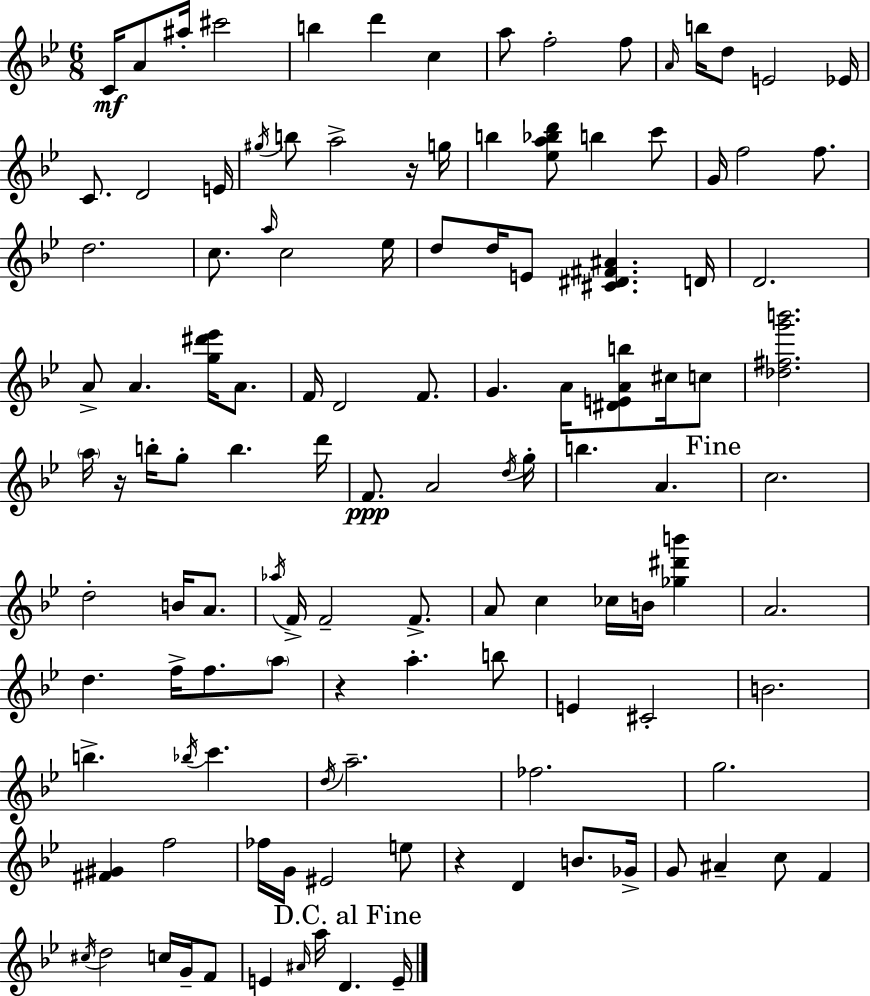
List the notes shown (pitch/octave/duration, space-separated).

C4/s A4/e A#5/s C#6/h B5/q D6/q C5/q A5/e F5/h F5/e {A4/s} B5/s D5/e E4/h Eb4/s C4/e. D4/h E4/s {G#5/s} B5/e A5/h R/s G5/s B5/q [Eb5,A5,Bb5,D6]/e B5/q C6/e G4/s F5/h F5/e. D5/h. C5/e. {A5/s} C5/h Eb5/s D5/e D5/s E4/e [C#4,D#4,F#4,A#4]/q. D4/s D4/h. A4/e A4/q. [G5,D#6,Eb6]/s A4/e. F4/s D4/h F4/e. G4/q. A4/s [D#4,E4,A4,B5]/e C#5/s C5/e [Db5,F#5,G6,B6]/h. A5/s R/s B5/s G5/e B5/q. D6/s F4/e. A4/h {D5/s} G5/s B5/q. A4/q. C5/h. D5/h B4/s A4/e. {Ab5/s} F4/s F4/h F4/e. A4/e C5/q Cb5/s B4/s [Gb5,D#6,B6]/q A4/h. D5/q. F5/s F5/e. A5/e R/q A5/q. B5/e E4/q C#4/h B4/h. B5/q. {Bb5/s} C6/q. {D5/s} A5/h. Fb5/h. G5/h. [F#4,G#4]/q F5/h Fb5/s G4/s E#4/h E5/e R/q D4/q B4/e. Gb4/s G4/e A#4/q C5/e F4/q {C#5/s} D5/h C5/s G4/s F4/e E4/q {A#4/s} A5/s D4/q. E4/s